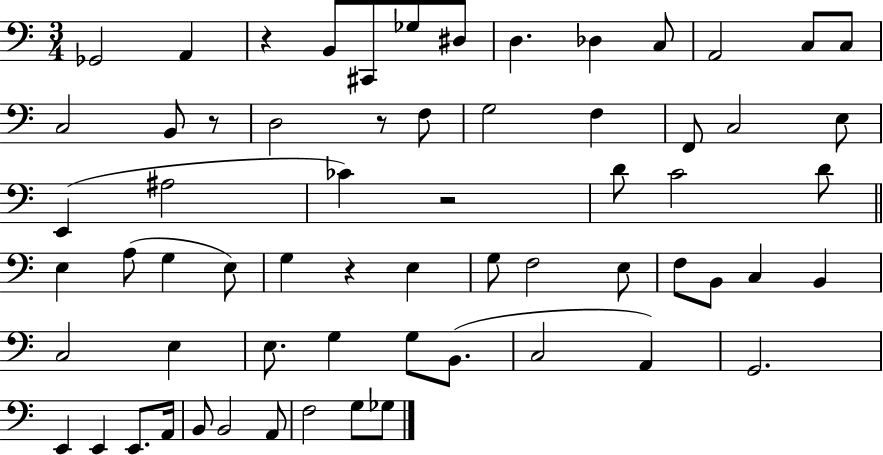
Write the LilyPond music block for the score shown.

{
  \clef bass
  \numericTimeSignature
  \time 3/4
  \key c \major
  ges,2 a,4 | r4 b,8 cis,8 ges8 dis8 | d4. des4 c8 | a,2 c8 c8 | \break c2 b,8 r8 | d2 r8 f8 | g2 f4 | f,8 c2 e8 | \break e,4( ais2 | ces'4) r2 | d'8 c'2 d'8 | \bar "||" \break \key a \minor e4 a8( g4 e8) | g4 r4 e4 | g8 f2 e8 | f8 b,8 c4 b,4 | \break c2 e4 | e8. g4 g8 b,8.( | c2 a,4) | g,2. | \break e,4 e,4 e,8. a,16 | b,8 b,2 a,8 | f2 g8 ges8 | \bar "|."
}